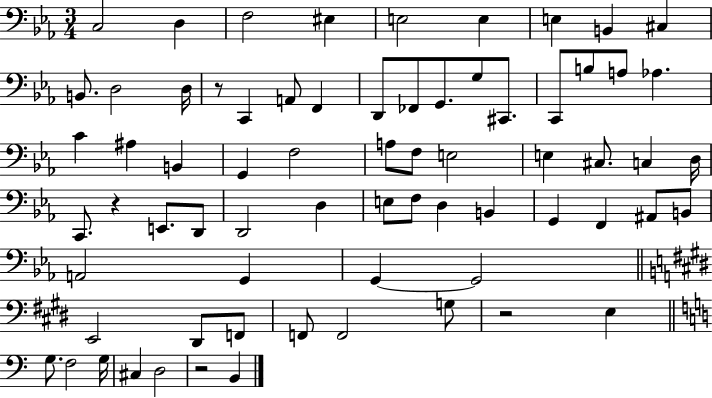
{
  \clef bass
  \numericTimeSignature
  \time 3/4
  \key ees \major
  c2 d4 | f2 eis4 | e2 e4 | e4 b,4 cis4 | \break b,8. d2 d16 | r8 c,4 a,8 f,4 | d,8 fes,8 g,8. g8 cis,8. | c,8 b8 a8 aes4. | \break c'4 ais4 b,4 | g,4 f2 | a8 f8 e2 | e4 cis8. c4 d16 | \break c,8. r4 e,8. d,8 | d,2 d4 | e8 f8 d4 b,4 | g,4 f,4 ais,8 b,8 | \break a,2 g,4 | g,4~ g,2 | \bar "||" \break \key e \major e,2 dis,8 f,8 | f,8 f,2 g8 | r2 e4 | \bar "||" \break \key c \major g8. f2 g16 | cis4 d2 | r2 b,4 | \bar "|."
}